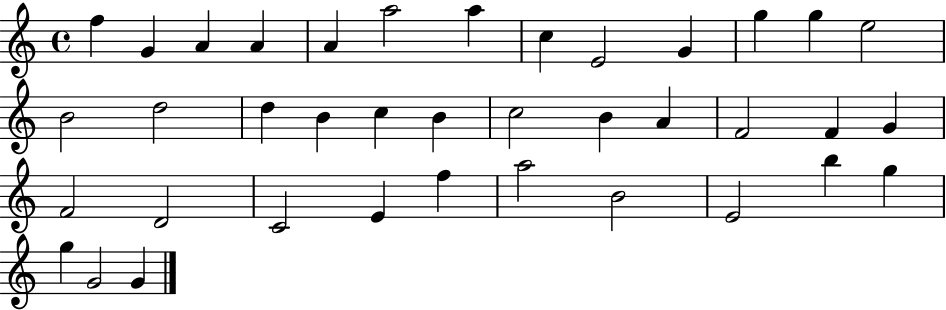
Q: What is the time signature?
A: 4/4